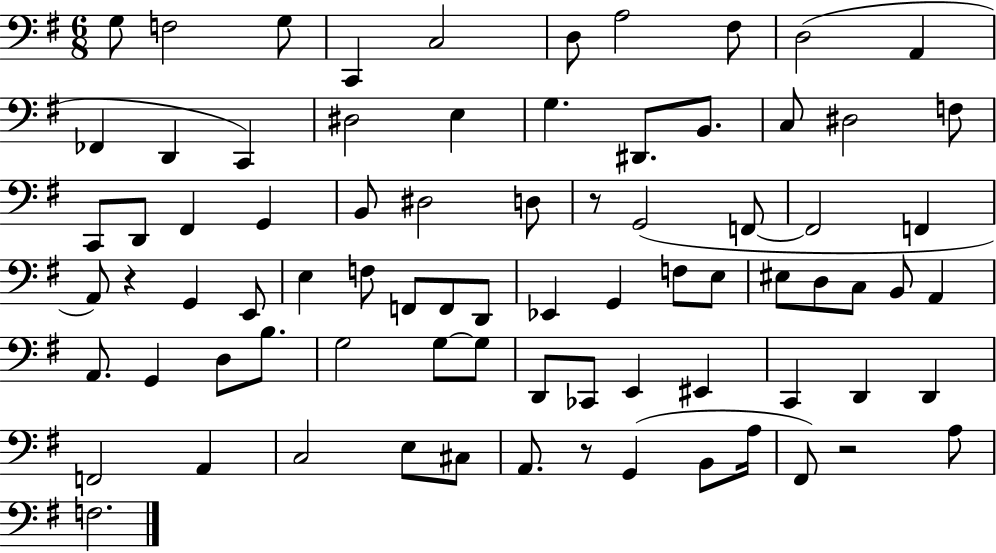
{
  \clef bass
  \numericTimeSignature
  \time 6/8
  \key g \major
  g8 f2 g8 | c,4 c2 | d8 a2 fis8 | d2( a,4 | \break fes,4 d,4 c,4) | dis2 e4 | g4. dis,8. b,8. | c8 dis2 f8 | \break c,8 d,8 fis,4 g,4 | b,8 dis2 d8 | r8 g,2( f,8~ | f,2 f,4 | \break a,8) r4 g,4 e,8 | e4 f8 f,8 f,8 d,8 | ees,4 g,4 f8 e8 | eis8 d8 c8 b,8 a,4 | \break a,8. g,4 d8 b8. | g2 g8~ g8 | d,8 ces,8 e,4 eis,4 | c,4 d,4 d,4 | \break f,2 a,4 | c2 e8 cis8 | a,8. r8 g,4( b,8 a16 | fis,8) r2 a8 | \break f2. | \bar "|."
}